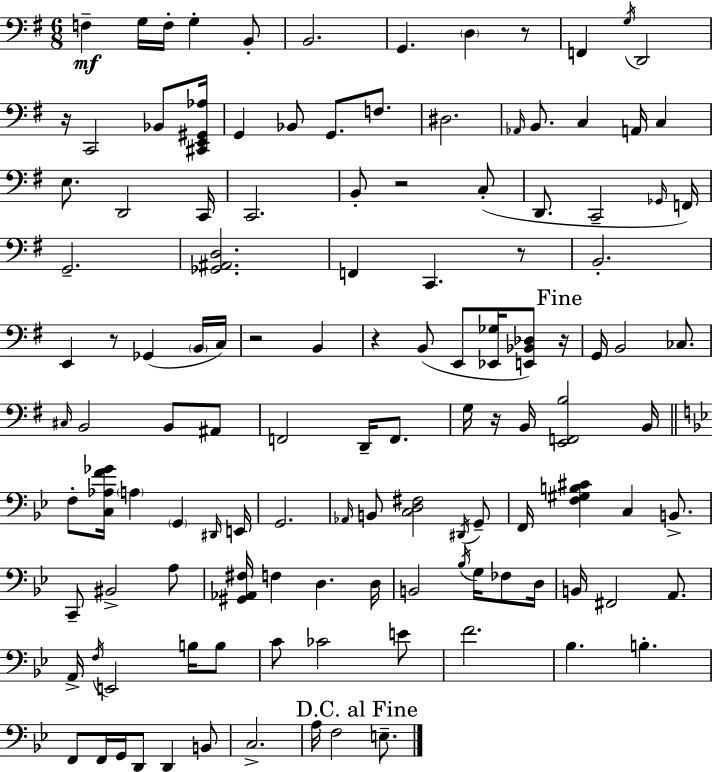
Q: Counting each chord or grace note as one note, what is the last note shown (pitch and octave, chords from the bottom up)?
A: E3